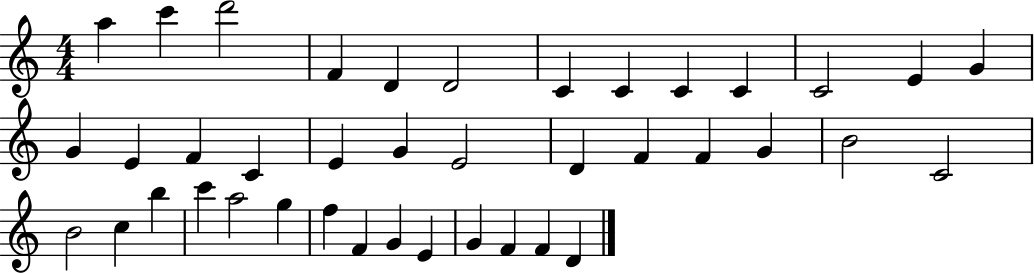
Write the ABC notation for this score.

X:1
T:
M:4/4
L:1/8
K:C
a2 c'2 d'4 | F2 D2 D4 | C2 C2 C2 C2 | C4 E2 G2 |
G2 E2 F2 C2 | E2 G2 E4 | D2 F2 F2 G2 | B4 C4 |
B4 c2 b2 | c'2 a4 g2 | f2 F2 G2 E2 | G2 F2 F2 D2 |]